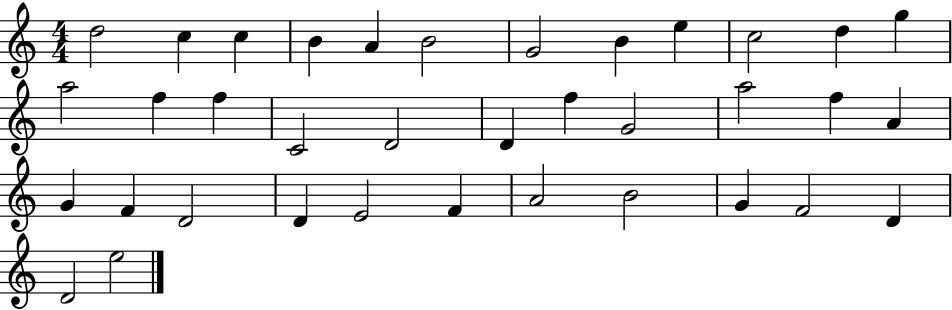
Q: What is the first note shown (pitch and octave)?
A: D5